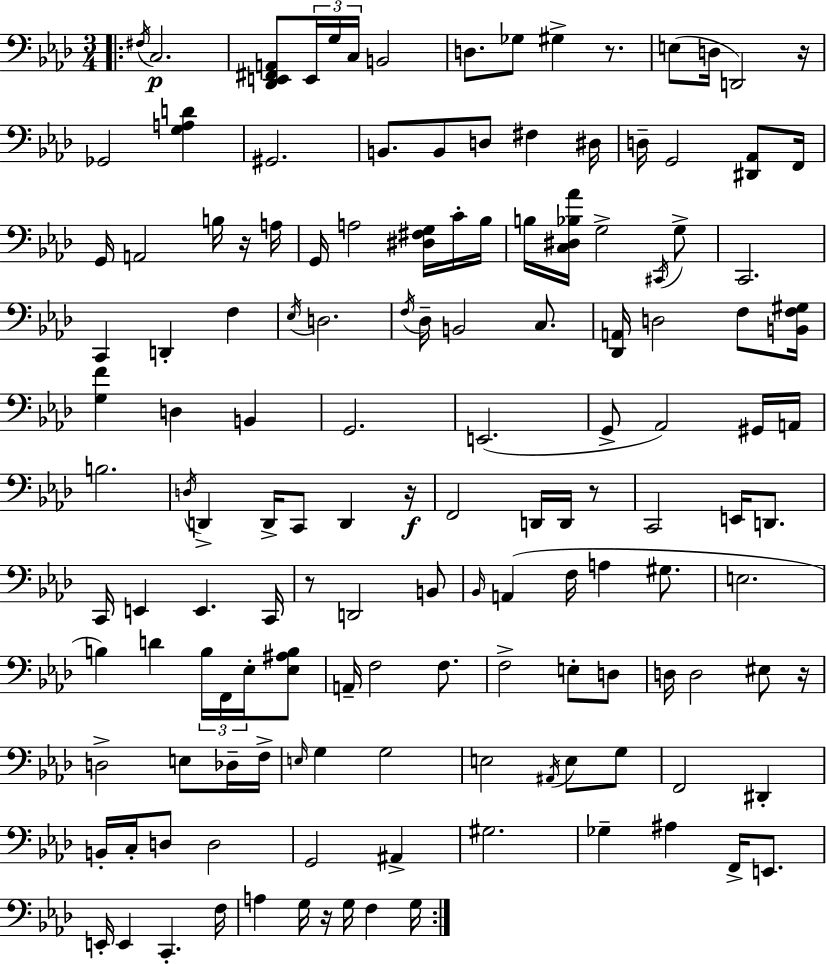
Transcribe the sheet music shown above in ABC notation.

X:1
T:
M:3/4
L:1/8
K:Fm clef=bass
|: {/^F,/2} !p!C,6 | [D,,=E,,^F,,=A,,] (3=E,,/2 G,/2 C,/2 =B,,4 | =D,3/2 _G, !accent!^G,2 z3/2 | (=E, =D,/2 =D,,4) z/2 |
_G,,4 [=G,=A,=D]2 | ^G,,6 | =B,,3/2 =B,, =D, ^F,2 ^D,/2 | !tenuto!=D,/2 G,,4 [^D,,A,,] F,,/2 |
G,,/2 =A,,4 =B,/2 z/2 =A,/2 | G,,/2 =A,4 [^D,^F,G,]/2 .C/2 B,/2 | =B,/2 [C,^D,_B,A]/2 !accent!G,4 {/^C,,/2} !accent!G, | C,,6 |
C,,2 .=D,,2 F,2 | {/E,/2} =D,6 | {/F,/2} !tenuto!D,/2 =B,,4 C,3/2 | [D,,=A,,]/2 =D,4 F, [=B,,F,^G,]/2 |
[G,F]2 =D,2 =B,,2 | G,,6 | (=E,,6 | !accent!G,, A,,4) ^G,,/2 =A,,/2 |
=B,6 | {/=D,/2} !accent!=D,,2 !accent!=D,,/2 C,, =D,,2 !f!z/2 | F,,4 =D,,/2 =D,,/2 z | C,,4 =E,,/2 =D,,3/2 |
C,,/2 =E,,2 =E,,3 C,,/2 | z =D,,4 =B,, | {B,,/2} (=A,,2 F,/2 =A,2 ^G,3/2 | =E,6 |
=B,2) =D2 (3=B,/2 F,,/2 .E,/2 [E,^A,=B,] | !tenuto!=A,,/2 F,4 F,3/2 | !accent!F,4 .=E, =D, | =D,/2 =D,4 ^E, z/2 |
!accent!=D,4 =E, !tenuto!_D,/2 !accent!F,/2 | {=E,/2} G,2 G,4 | =E,4 {/^A,,/2} =E, G, | F,,4 .^D,,2 |
.=B,,/2 .C,/2 =D, =D,4 | G,,4 !accent!^A,,2 | ^G,6 | !tenuto!_G,2 ^A,2 !accent!F,,/2 =E,,3/2 |
.=E,,/2 =E,,2 .C,,3 F,/2 | =A,2 G,/2 z/2 G,/2 F,2 G,/2 :|